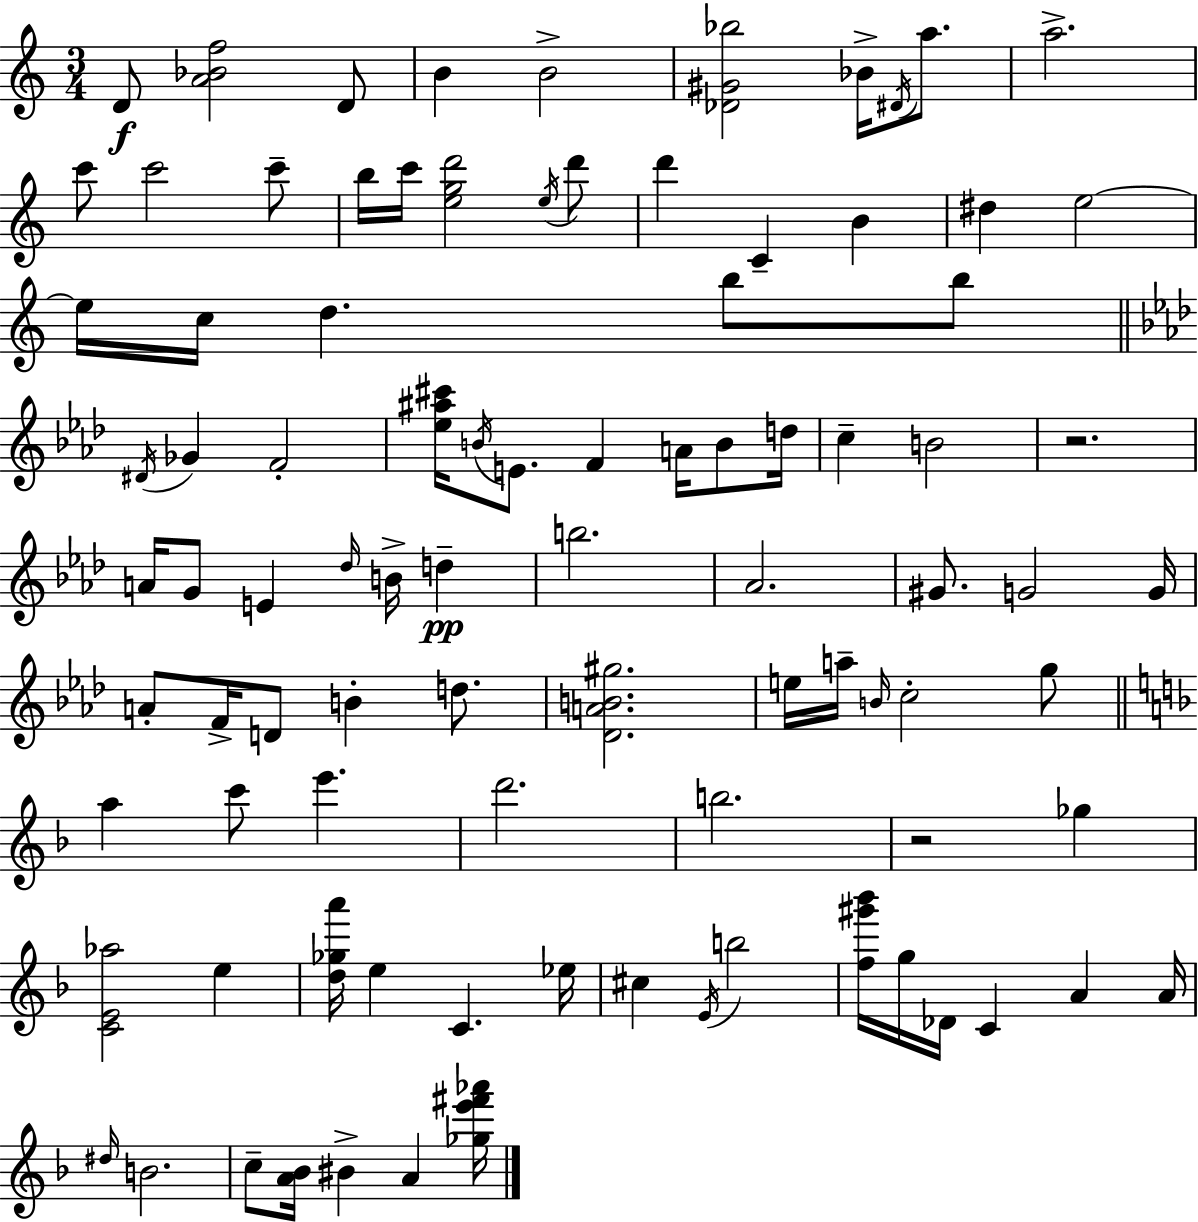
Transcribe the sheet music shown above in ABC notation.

X:1
T:
M:3/4
L:1/8
K:C
!f!D [A_Bf]4 D | B2 !accent!B4 | [_D^G_b]4 !accent!_B/2 {/^D/2} a3/2 | !accent!a6 |
c' c'4 !tenuto!c' | b/2 c'/2 [egd']4 {/e/2} d' | d'2 !tenuto!C2 B2 | ^d2 e4- |
e/2 c/2 d3 b b ||
K:Ab
{/^D/2} _G2 .F4 | [e^a^c']/2 {/=B/2} =E3/2 F2 =A/2 =B =d/2 | !tenuto!c2 =B4 | z6 |
=A/2 G =E2 {d/2} !accent!=B/2 !pp!!tenuto!=d2 | =b6 | A6 | ^G3/2 =G4 =G/2 |
.=A !accent!F/2 =D .=B2 =d3/2 | [D=A=B^g]6 | =e/2 !tenuto!=a/2 {=B/2} .c4 g ||
K:F
a2 c' e'3 | d'6 | =b6 | z4 _g2 |
[CE_a]4 e2 | [d_ga']/2 e2 C3 _e/2 | ^c2 {/E/2} =b4 | [f^g'b']/2 =g/2 _D/2 C2 A2 A/2 |
{^d/2} =B6 | !tenuto!c [AB]/2 !accent!^B2 A2 [_ge'^f'_a']/2 |]